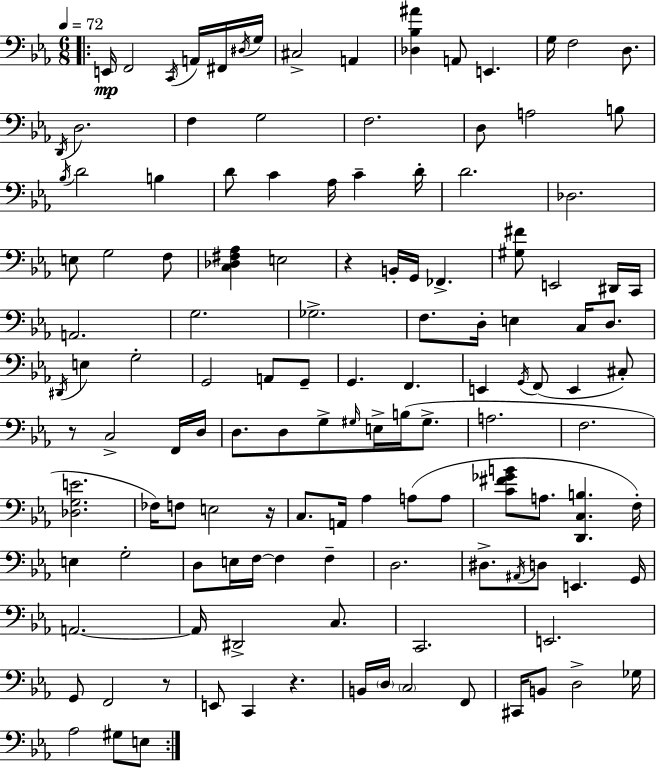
E2/s F2/h {C2/s} A2/s F#2/s {D#3/s} G3/s C#3/h A2/q [Db3,Bb3,A#4]/q A2/e E2/q. G3/s F3/h D3/e. {D2/s} D3/h. F3/q G3/h F3/h. D3/e A3/h B3/e {Bb3/s} D4/h B3/q D4/e C4/q Ab3/s C4/q D4/s D4/h. Db3/h. E3/e G3/h F3/e [C3,Db3,F#3,Ab3]/q E3/h R/q B2/s G2/s Fb2/q. [G#3,F#4]/e E2/h D#2/s C2/s A2/h. G3/h. Gb3/h. F3/e. D3/s E3/q C3/s D3/e. {D#2/s} E3/q G3/h G2/h A2/e G2/e G2/q. F2/q. E2/q {G2/s} F2/e E2/q C#3/e R/e C3/h F2/s D3/s D3/e. D3/e G3/e {G#3/s} E3/s B3/s G#3/e. A3/h. F3/h. [Db3,G3,E4]/h. Fb3/s F3/e E3/h R/s C3/e. A2/s Ab3/q A3/e A3/e [C4,F#4,Gb4,B4]/e A3/e. [D2,C3,B3]/q. F3/s E3/q G3/h D3/e E3/s F3/s F3/q F3/q D3/h. D#3/e. {A#2/s} D3/e E2/q. G2/s A2/h. A2/s D#2/h C3/e. C2/h. E2/h. G2/e F2/h R/e E2/e C2/q R/q. B2/s D3/s C3/h F2/e C#2/s B2/e D3/h Gb3/s Ab3/h G#3/e E3/e